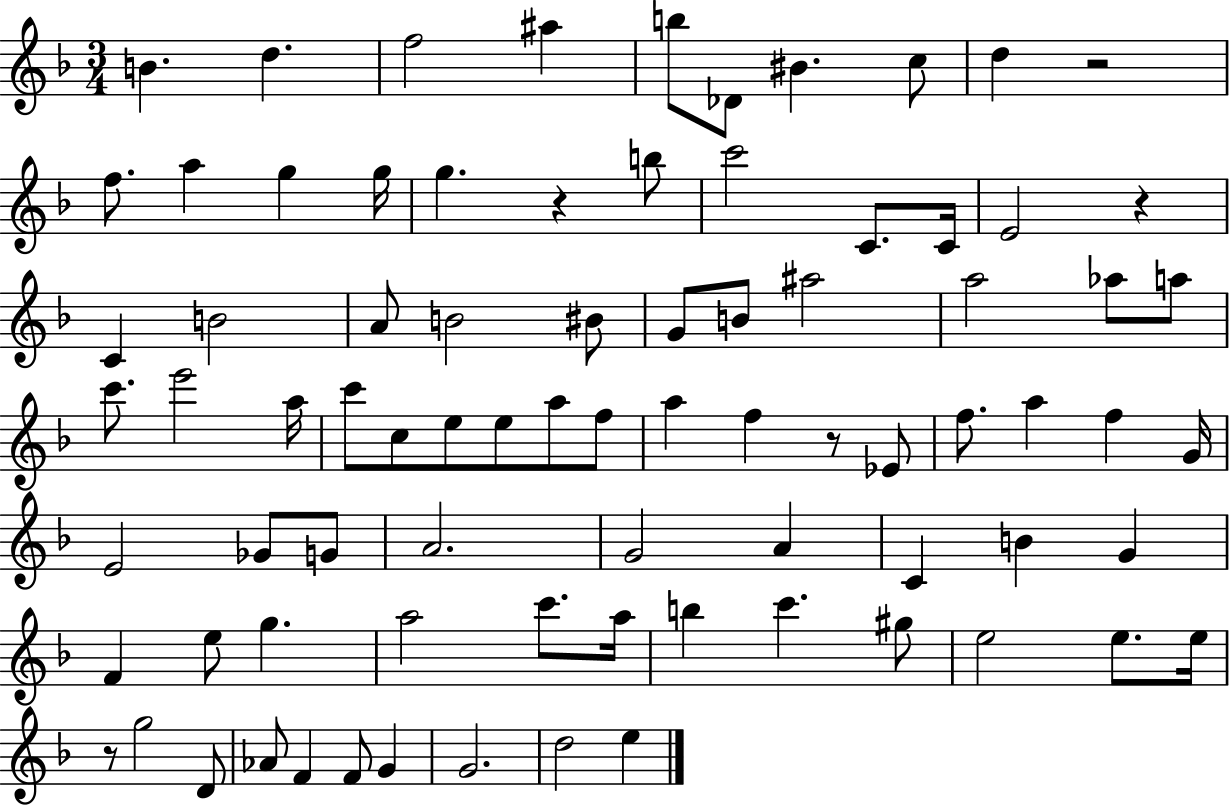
{
  \clef treble
  \numericTimeSignature
  \time 3/4
  \key f \major
  b'4. d''4. | f''2 ais''4 | b''8 des'8 bis'4. c''8 | d''4 r2 | \break f''8. a''4 g''4 g''16 | g''4. r4 b''8 | c'''2 c'8. c'16 | e'2 r4 | \break c'4 b'2 | a'8 b'2 bis'8 | g'8 b'8 ais''2 | a''2 aes''8 a''8 | \break c'''8. e'''2 a''16 | c'''8 c''8 e''8 e''8 a''8 f''8 | a''4 f''4 r8 ees'8 | f''8. a''4 f''4 g'16 | \break e'2 ges'8 g'8 | a'2. | g'2 a'4 | c'4 b'4 g'4 | \break f'4 e''8 g''4. | a''2 c'''8. a''16 | b''4 c'''4. gis''8 | e''2 e''8. e''16 | \break r8 g''2 d'8 | aes'8 f'4 f'8 g'4 | g'2. | d''2 e''4 | \break \bar "|."
}